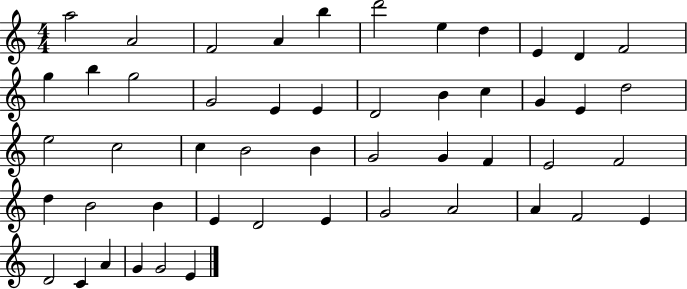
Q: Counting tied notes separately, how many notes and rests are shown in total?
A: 50